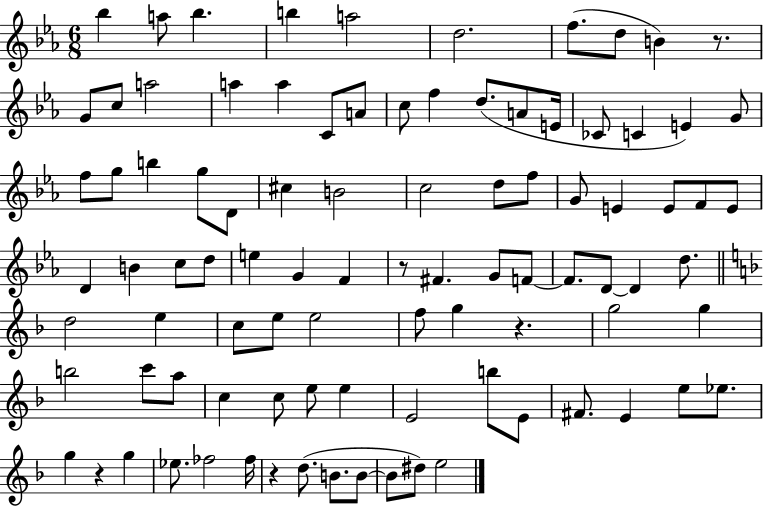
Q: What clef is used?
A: treble